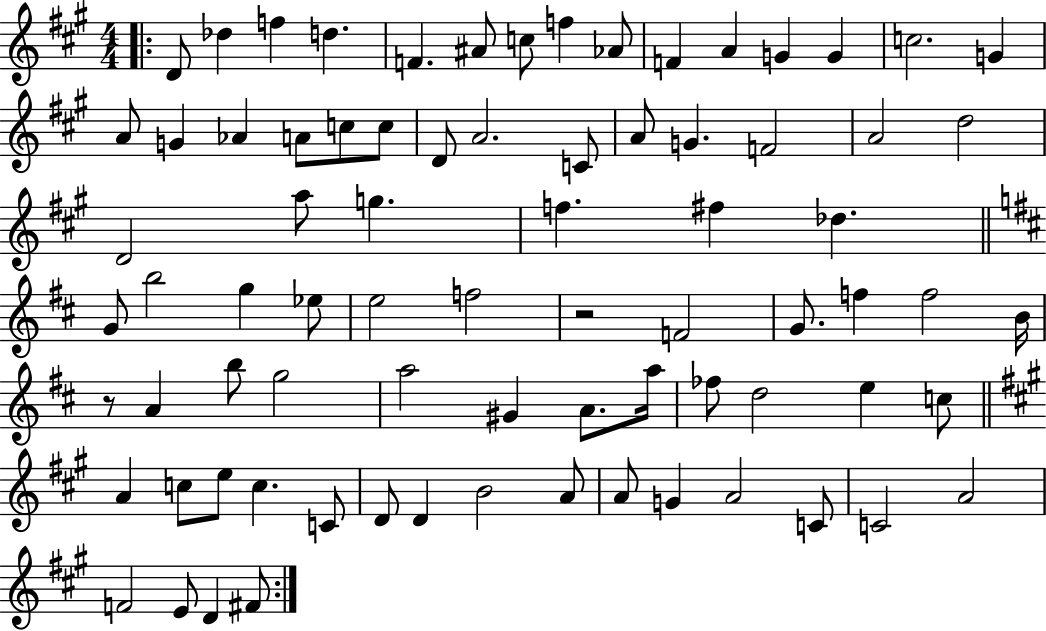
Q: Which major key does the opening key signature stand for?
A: A major